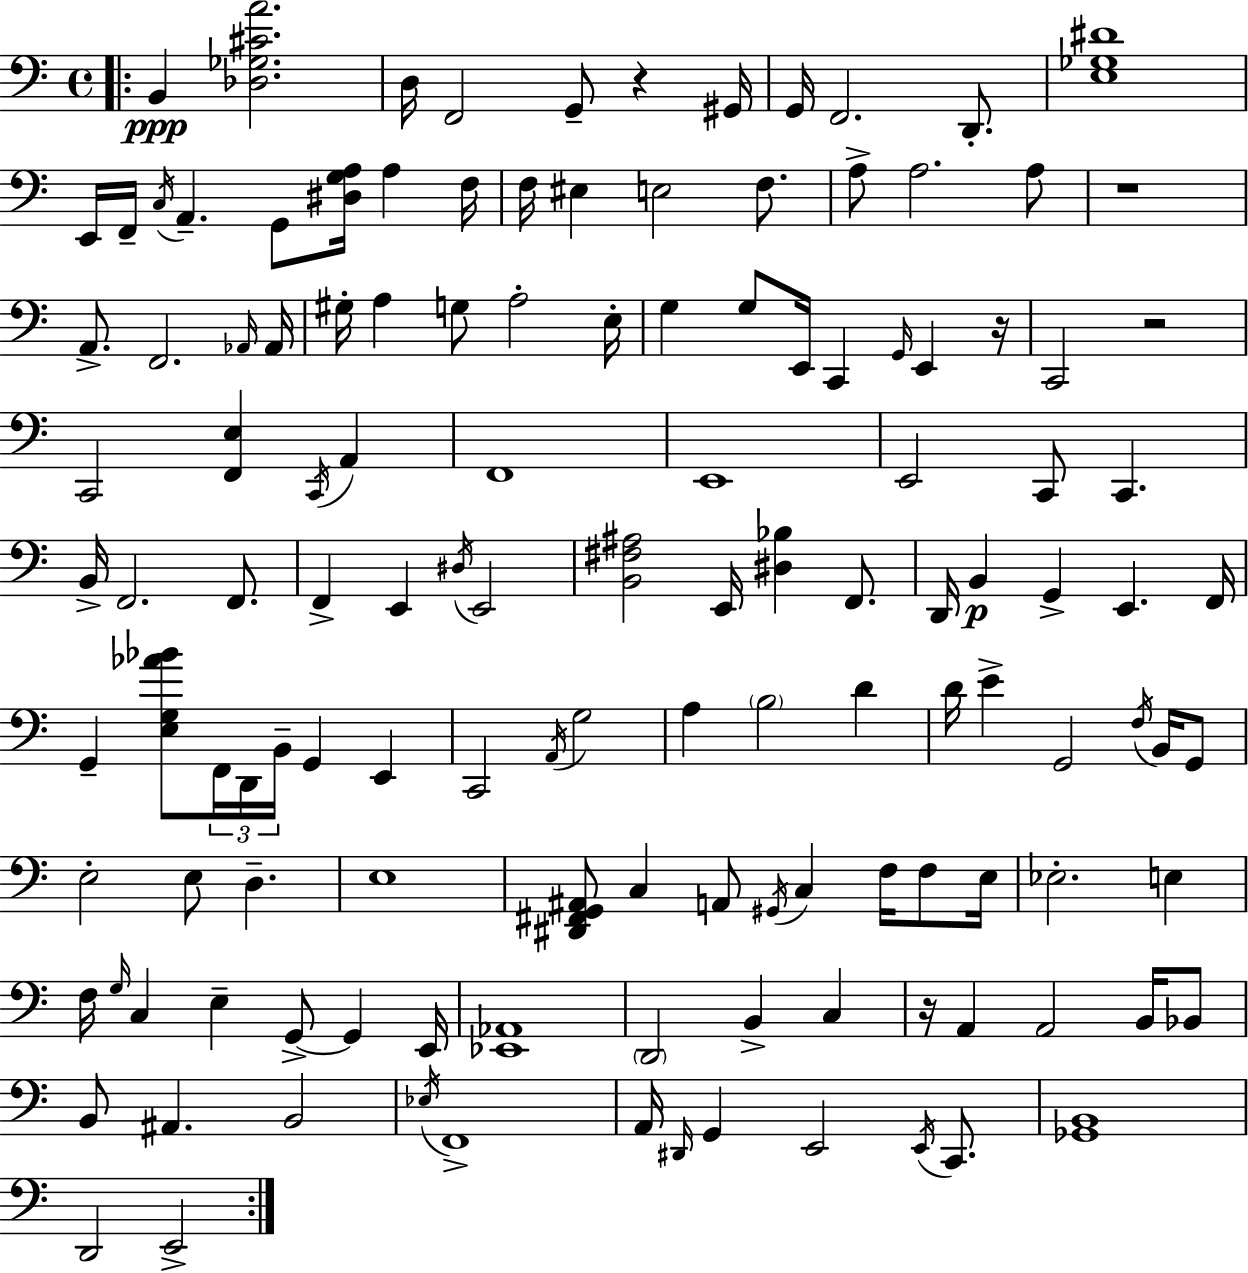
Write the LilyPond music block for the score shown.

{
  \clef bass
  \time 4/4
  \defaultTimeSignature
  \key c \major
  \repeat volta 2 { \bar ".|:" b,4\ppp <des ges cis' a'>2. | d16 f,2 g,8-- r4 gis,16 | g,16 f,2. d,8.-. | <e ges dis'>1 | \break e,16 f,16-- \acciaccatura { c16 } a,4.-- g,8 <dis g a>16 a4 f16 | f16 eis4 e2 f8. | a8-> a2. a8 | r1 | \break a,8.-> f,2. \grace { aes,16 } aes,16 | gis16-. a4 g8 a2-. e16-. | g4 g8 e,16 c,4 \grace { g,16 } e,4 r16 | c,2 r2 | \break c,2 <f, e>4 \acciaccatura { c,16 } a,4 | f,1 | e,1 | e,2 c,8 c,4. | \break b,16-> f,2. f,8. | f,4-> e,4 \acciaccatura { dis16 } e,2 | <b, fis ais>2 e,16 <dis bes>4 f,8. | d,16 b,4\p g,4-> e,4. f,16 | \break g,4-- <e g aes' bes'>8 \tuplet 3/2 { f,16 d,16 b,16-- } g,4 e,4 | c,2 \acciaccatura { a,16 } g2 | a4 \parenthesize b2 d'4 | d'16 e'4-> g,2 \acciaccatura { f16 } b,16 g,8 | \break e2-. e8 d4.-- | e1 | <dis, fis, g, ais,>8 c4 a,8 \acciaccatura { gis,16 } c4 f16 f8 e16 | ees2.-. e4 | \break f16 \grace { g16 } c4 e4-- g,8->~ g,4 e,16 | <ees, aes,>1 | \parenthesize d,2 b,4-> c4 | r16 a,4 a,2 b,16 bes,8 | \break b,8 ais,4. b,2 | \acciaccatura { ees16 } f,1-> | a,16 \grace { dis,16 } g,4 e,2 \acciaccatura { e,16 } c,8. | <ges, b,>1 | \break d,2 e,2-> | }
}